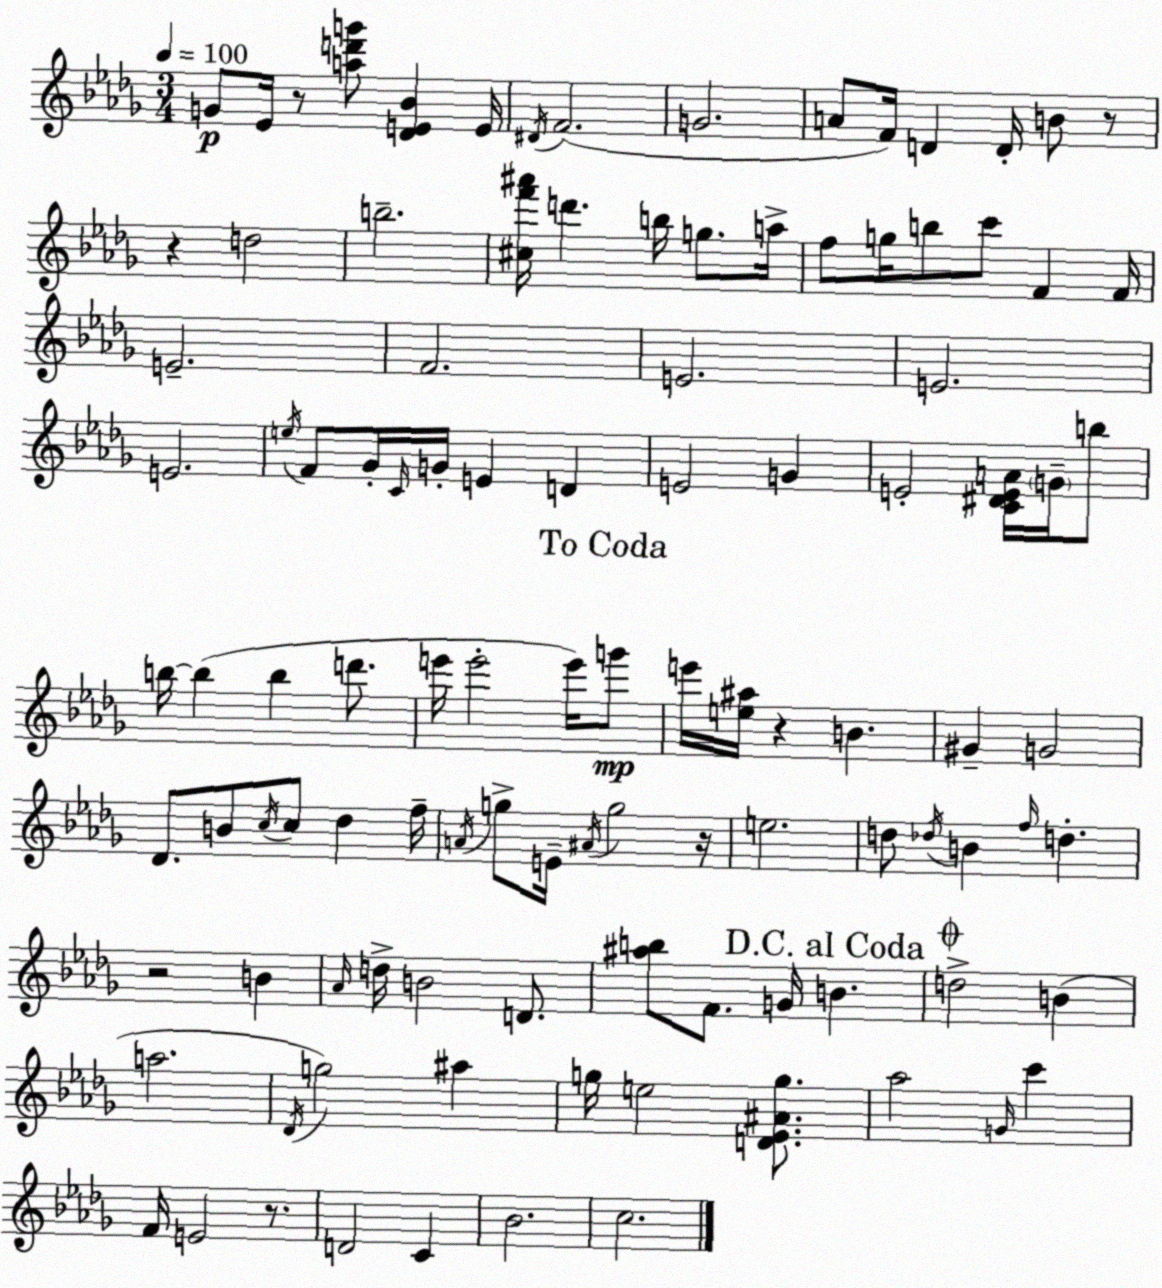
X:1
T:
M:3/4
L:1/8
Q:1/4=100
K:Bbm
!p!=G E/2 z [=a=d'=g'] [_D=EB]2 =E/2 | {/^D/2} (F6 | =G6 | =A F/2) =D2 .=D/2 =B z |
z2 =d4 | !tenuto!=b6 | [^cf'^a']/2 =d'3 =b/2 =g3/2 !accent!=a/2 | f =g/2 =b c' F2 F/2 |
!tenuto!=E6 | F6 | =E6 | =E6 |
=E6 | {/=e/2} F .G/2 {C/2} .=G/2 =E2 =D2 | =E4 =G2 | .=E4 [C^D=E=A]/2 !tenuto!=G/2 =b |
=b/2- (=b2 =b2 =d'3/2 | =e'/2 .=e'4 =e'/2) !mp!=g' "^To Coda"| =e'/2 [=e^a]/2 z2 =B3 | !tenuto!^G2 =G4 |
D3/2 =B {/c/2} c d2 !tenuto!f/2 | {/=A/2} !accent!=g !tenuto!=E/2 {/^A/2} =g4 z/2 | =e6 | =d {/_d/2} =B2 {f/2} .=d3 |
z4 =B2 | {A/2} !accent!=d/2 =B4 =D3/2 | [^a=b] F3/2 =G/2 =B3 "^D.C. al Coda"| !coda!!accent!=d4 (=B2 |
=a6 | {/D/2} =g4) ^a2 | =g/2 =e4 [=D_E^A=g]3/2 | a4 {=G/2} c'2 |
F/2 =E4 z3/2 | =D4 C2 | B6 | c6 |]